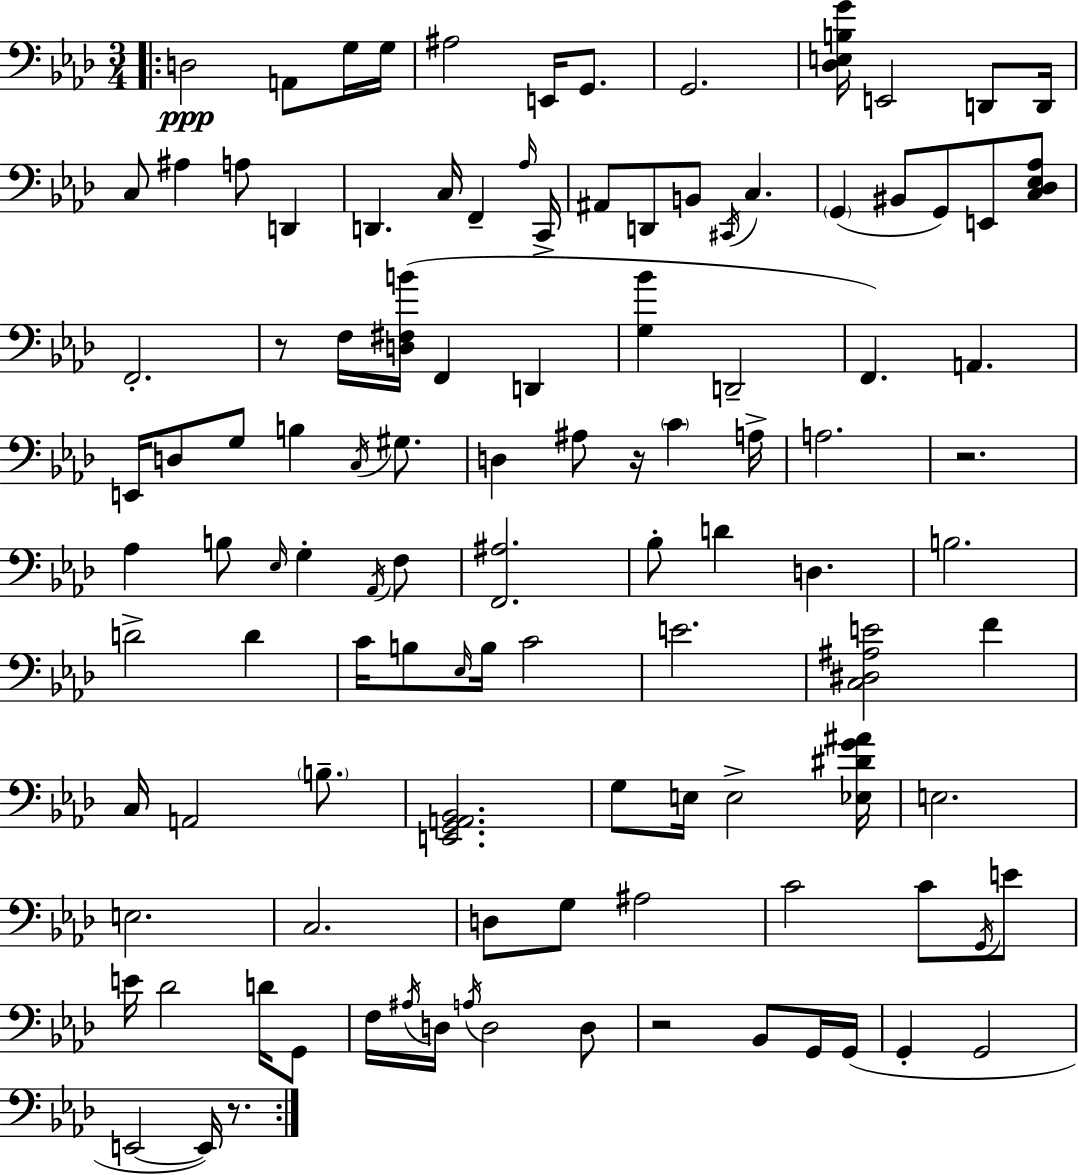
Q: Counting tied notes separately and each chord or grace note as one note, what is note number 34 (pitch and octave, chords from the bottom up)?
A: [D3,F#3,B4]